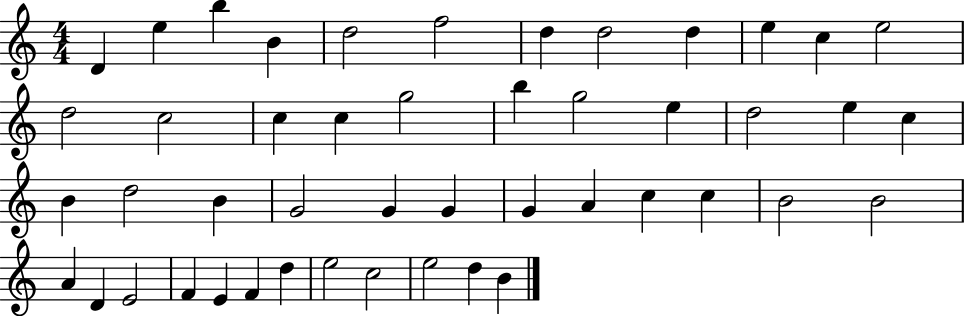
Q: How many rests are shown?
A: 0